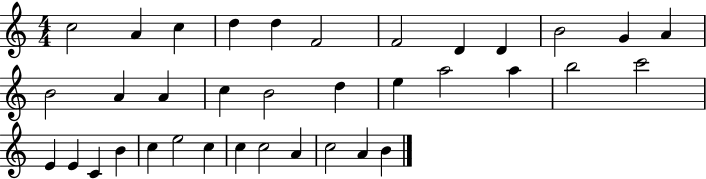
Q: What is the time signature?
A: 4/4